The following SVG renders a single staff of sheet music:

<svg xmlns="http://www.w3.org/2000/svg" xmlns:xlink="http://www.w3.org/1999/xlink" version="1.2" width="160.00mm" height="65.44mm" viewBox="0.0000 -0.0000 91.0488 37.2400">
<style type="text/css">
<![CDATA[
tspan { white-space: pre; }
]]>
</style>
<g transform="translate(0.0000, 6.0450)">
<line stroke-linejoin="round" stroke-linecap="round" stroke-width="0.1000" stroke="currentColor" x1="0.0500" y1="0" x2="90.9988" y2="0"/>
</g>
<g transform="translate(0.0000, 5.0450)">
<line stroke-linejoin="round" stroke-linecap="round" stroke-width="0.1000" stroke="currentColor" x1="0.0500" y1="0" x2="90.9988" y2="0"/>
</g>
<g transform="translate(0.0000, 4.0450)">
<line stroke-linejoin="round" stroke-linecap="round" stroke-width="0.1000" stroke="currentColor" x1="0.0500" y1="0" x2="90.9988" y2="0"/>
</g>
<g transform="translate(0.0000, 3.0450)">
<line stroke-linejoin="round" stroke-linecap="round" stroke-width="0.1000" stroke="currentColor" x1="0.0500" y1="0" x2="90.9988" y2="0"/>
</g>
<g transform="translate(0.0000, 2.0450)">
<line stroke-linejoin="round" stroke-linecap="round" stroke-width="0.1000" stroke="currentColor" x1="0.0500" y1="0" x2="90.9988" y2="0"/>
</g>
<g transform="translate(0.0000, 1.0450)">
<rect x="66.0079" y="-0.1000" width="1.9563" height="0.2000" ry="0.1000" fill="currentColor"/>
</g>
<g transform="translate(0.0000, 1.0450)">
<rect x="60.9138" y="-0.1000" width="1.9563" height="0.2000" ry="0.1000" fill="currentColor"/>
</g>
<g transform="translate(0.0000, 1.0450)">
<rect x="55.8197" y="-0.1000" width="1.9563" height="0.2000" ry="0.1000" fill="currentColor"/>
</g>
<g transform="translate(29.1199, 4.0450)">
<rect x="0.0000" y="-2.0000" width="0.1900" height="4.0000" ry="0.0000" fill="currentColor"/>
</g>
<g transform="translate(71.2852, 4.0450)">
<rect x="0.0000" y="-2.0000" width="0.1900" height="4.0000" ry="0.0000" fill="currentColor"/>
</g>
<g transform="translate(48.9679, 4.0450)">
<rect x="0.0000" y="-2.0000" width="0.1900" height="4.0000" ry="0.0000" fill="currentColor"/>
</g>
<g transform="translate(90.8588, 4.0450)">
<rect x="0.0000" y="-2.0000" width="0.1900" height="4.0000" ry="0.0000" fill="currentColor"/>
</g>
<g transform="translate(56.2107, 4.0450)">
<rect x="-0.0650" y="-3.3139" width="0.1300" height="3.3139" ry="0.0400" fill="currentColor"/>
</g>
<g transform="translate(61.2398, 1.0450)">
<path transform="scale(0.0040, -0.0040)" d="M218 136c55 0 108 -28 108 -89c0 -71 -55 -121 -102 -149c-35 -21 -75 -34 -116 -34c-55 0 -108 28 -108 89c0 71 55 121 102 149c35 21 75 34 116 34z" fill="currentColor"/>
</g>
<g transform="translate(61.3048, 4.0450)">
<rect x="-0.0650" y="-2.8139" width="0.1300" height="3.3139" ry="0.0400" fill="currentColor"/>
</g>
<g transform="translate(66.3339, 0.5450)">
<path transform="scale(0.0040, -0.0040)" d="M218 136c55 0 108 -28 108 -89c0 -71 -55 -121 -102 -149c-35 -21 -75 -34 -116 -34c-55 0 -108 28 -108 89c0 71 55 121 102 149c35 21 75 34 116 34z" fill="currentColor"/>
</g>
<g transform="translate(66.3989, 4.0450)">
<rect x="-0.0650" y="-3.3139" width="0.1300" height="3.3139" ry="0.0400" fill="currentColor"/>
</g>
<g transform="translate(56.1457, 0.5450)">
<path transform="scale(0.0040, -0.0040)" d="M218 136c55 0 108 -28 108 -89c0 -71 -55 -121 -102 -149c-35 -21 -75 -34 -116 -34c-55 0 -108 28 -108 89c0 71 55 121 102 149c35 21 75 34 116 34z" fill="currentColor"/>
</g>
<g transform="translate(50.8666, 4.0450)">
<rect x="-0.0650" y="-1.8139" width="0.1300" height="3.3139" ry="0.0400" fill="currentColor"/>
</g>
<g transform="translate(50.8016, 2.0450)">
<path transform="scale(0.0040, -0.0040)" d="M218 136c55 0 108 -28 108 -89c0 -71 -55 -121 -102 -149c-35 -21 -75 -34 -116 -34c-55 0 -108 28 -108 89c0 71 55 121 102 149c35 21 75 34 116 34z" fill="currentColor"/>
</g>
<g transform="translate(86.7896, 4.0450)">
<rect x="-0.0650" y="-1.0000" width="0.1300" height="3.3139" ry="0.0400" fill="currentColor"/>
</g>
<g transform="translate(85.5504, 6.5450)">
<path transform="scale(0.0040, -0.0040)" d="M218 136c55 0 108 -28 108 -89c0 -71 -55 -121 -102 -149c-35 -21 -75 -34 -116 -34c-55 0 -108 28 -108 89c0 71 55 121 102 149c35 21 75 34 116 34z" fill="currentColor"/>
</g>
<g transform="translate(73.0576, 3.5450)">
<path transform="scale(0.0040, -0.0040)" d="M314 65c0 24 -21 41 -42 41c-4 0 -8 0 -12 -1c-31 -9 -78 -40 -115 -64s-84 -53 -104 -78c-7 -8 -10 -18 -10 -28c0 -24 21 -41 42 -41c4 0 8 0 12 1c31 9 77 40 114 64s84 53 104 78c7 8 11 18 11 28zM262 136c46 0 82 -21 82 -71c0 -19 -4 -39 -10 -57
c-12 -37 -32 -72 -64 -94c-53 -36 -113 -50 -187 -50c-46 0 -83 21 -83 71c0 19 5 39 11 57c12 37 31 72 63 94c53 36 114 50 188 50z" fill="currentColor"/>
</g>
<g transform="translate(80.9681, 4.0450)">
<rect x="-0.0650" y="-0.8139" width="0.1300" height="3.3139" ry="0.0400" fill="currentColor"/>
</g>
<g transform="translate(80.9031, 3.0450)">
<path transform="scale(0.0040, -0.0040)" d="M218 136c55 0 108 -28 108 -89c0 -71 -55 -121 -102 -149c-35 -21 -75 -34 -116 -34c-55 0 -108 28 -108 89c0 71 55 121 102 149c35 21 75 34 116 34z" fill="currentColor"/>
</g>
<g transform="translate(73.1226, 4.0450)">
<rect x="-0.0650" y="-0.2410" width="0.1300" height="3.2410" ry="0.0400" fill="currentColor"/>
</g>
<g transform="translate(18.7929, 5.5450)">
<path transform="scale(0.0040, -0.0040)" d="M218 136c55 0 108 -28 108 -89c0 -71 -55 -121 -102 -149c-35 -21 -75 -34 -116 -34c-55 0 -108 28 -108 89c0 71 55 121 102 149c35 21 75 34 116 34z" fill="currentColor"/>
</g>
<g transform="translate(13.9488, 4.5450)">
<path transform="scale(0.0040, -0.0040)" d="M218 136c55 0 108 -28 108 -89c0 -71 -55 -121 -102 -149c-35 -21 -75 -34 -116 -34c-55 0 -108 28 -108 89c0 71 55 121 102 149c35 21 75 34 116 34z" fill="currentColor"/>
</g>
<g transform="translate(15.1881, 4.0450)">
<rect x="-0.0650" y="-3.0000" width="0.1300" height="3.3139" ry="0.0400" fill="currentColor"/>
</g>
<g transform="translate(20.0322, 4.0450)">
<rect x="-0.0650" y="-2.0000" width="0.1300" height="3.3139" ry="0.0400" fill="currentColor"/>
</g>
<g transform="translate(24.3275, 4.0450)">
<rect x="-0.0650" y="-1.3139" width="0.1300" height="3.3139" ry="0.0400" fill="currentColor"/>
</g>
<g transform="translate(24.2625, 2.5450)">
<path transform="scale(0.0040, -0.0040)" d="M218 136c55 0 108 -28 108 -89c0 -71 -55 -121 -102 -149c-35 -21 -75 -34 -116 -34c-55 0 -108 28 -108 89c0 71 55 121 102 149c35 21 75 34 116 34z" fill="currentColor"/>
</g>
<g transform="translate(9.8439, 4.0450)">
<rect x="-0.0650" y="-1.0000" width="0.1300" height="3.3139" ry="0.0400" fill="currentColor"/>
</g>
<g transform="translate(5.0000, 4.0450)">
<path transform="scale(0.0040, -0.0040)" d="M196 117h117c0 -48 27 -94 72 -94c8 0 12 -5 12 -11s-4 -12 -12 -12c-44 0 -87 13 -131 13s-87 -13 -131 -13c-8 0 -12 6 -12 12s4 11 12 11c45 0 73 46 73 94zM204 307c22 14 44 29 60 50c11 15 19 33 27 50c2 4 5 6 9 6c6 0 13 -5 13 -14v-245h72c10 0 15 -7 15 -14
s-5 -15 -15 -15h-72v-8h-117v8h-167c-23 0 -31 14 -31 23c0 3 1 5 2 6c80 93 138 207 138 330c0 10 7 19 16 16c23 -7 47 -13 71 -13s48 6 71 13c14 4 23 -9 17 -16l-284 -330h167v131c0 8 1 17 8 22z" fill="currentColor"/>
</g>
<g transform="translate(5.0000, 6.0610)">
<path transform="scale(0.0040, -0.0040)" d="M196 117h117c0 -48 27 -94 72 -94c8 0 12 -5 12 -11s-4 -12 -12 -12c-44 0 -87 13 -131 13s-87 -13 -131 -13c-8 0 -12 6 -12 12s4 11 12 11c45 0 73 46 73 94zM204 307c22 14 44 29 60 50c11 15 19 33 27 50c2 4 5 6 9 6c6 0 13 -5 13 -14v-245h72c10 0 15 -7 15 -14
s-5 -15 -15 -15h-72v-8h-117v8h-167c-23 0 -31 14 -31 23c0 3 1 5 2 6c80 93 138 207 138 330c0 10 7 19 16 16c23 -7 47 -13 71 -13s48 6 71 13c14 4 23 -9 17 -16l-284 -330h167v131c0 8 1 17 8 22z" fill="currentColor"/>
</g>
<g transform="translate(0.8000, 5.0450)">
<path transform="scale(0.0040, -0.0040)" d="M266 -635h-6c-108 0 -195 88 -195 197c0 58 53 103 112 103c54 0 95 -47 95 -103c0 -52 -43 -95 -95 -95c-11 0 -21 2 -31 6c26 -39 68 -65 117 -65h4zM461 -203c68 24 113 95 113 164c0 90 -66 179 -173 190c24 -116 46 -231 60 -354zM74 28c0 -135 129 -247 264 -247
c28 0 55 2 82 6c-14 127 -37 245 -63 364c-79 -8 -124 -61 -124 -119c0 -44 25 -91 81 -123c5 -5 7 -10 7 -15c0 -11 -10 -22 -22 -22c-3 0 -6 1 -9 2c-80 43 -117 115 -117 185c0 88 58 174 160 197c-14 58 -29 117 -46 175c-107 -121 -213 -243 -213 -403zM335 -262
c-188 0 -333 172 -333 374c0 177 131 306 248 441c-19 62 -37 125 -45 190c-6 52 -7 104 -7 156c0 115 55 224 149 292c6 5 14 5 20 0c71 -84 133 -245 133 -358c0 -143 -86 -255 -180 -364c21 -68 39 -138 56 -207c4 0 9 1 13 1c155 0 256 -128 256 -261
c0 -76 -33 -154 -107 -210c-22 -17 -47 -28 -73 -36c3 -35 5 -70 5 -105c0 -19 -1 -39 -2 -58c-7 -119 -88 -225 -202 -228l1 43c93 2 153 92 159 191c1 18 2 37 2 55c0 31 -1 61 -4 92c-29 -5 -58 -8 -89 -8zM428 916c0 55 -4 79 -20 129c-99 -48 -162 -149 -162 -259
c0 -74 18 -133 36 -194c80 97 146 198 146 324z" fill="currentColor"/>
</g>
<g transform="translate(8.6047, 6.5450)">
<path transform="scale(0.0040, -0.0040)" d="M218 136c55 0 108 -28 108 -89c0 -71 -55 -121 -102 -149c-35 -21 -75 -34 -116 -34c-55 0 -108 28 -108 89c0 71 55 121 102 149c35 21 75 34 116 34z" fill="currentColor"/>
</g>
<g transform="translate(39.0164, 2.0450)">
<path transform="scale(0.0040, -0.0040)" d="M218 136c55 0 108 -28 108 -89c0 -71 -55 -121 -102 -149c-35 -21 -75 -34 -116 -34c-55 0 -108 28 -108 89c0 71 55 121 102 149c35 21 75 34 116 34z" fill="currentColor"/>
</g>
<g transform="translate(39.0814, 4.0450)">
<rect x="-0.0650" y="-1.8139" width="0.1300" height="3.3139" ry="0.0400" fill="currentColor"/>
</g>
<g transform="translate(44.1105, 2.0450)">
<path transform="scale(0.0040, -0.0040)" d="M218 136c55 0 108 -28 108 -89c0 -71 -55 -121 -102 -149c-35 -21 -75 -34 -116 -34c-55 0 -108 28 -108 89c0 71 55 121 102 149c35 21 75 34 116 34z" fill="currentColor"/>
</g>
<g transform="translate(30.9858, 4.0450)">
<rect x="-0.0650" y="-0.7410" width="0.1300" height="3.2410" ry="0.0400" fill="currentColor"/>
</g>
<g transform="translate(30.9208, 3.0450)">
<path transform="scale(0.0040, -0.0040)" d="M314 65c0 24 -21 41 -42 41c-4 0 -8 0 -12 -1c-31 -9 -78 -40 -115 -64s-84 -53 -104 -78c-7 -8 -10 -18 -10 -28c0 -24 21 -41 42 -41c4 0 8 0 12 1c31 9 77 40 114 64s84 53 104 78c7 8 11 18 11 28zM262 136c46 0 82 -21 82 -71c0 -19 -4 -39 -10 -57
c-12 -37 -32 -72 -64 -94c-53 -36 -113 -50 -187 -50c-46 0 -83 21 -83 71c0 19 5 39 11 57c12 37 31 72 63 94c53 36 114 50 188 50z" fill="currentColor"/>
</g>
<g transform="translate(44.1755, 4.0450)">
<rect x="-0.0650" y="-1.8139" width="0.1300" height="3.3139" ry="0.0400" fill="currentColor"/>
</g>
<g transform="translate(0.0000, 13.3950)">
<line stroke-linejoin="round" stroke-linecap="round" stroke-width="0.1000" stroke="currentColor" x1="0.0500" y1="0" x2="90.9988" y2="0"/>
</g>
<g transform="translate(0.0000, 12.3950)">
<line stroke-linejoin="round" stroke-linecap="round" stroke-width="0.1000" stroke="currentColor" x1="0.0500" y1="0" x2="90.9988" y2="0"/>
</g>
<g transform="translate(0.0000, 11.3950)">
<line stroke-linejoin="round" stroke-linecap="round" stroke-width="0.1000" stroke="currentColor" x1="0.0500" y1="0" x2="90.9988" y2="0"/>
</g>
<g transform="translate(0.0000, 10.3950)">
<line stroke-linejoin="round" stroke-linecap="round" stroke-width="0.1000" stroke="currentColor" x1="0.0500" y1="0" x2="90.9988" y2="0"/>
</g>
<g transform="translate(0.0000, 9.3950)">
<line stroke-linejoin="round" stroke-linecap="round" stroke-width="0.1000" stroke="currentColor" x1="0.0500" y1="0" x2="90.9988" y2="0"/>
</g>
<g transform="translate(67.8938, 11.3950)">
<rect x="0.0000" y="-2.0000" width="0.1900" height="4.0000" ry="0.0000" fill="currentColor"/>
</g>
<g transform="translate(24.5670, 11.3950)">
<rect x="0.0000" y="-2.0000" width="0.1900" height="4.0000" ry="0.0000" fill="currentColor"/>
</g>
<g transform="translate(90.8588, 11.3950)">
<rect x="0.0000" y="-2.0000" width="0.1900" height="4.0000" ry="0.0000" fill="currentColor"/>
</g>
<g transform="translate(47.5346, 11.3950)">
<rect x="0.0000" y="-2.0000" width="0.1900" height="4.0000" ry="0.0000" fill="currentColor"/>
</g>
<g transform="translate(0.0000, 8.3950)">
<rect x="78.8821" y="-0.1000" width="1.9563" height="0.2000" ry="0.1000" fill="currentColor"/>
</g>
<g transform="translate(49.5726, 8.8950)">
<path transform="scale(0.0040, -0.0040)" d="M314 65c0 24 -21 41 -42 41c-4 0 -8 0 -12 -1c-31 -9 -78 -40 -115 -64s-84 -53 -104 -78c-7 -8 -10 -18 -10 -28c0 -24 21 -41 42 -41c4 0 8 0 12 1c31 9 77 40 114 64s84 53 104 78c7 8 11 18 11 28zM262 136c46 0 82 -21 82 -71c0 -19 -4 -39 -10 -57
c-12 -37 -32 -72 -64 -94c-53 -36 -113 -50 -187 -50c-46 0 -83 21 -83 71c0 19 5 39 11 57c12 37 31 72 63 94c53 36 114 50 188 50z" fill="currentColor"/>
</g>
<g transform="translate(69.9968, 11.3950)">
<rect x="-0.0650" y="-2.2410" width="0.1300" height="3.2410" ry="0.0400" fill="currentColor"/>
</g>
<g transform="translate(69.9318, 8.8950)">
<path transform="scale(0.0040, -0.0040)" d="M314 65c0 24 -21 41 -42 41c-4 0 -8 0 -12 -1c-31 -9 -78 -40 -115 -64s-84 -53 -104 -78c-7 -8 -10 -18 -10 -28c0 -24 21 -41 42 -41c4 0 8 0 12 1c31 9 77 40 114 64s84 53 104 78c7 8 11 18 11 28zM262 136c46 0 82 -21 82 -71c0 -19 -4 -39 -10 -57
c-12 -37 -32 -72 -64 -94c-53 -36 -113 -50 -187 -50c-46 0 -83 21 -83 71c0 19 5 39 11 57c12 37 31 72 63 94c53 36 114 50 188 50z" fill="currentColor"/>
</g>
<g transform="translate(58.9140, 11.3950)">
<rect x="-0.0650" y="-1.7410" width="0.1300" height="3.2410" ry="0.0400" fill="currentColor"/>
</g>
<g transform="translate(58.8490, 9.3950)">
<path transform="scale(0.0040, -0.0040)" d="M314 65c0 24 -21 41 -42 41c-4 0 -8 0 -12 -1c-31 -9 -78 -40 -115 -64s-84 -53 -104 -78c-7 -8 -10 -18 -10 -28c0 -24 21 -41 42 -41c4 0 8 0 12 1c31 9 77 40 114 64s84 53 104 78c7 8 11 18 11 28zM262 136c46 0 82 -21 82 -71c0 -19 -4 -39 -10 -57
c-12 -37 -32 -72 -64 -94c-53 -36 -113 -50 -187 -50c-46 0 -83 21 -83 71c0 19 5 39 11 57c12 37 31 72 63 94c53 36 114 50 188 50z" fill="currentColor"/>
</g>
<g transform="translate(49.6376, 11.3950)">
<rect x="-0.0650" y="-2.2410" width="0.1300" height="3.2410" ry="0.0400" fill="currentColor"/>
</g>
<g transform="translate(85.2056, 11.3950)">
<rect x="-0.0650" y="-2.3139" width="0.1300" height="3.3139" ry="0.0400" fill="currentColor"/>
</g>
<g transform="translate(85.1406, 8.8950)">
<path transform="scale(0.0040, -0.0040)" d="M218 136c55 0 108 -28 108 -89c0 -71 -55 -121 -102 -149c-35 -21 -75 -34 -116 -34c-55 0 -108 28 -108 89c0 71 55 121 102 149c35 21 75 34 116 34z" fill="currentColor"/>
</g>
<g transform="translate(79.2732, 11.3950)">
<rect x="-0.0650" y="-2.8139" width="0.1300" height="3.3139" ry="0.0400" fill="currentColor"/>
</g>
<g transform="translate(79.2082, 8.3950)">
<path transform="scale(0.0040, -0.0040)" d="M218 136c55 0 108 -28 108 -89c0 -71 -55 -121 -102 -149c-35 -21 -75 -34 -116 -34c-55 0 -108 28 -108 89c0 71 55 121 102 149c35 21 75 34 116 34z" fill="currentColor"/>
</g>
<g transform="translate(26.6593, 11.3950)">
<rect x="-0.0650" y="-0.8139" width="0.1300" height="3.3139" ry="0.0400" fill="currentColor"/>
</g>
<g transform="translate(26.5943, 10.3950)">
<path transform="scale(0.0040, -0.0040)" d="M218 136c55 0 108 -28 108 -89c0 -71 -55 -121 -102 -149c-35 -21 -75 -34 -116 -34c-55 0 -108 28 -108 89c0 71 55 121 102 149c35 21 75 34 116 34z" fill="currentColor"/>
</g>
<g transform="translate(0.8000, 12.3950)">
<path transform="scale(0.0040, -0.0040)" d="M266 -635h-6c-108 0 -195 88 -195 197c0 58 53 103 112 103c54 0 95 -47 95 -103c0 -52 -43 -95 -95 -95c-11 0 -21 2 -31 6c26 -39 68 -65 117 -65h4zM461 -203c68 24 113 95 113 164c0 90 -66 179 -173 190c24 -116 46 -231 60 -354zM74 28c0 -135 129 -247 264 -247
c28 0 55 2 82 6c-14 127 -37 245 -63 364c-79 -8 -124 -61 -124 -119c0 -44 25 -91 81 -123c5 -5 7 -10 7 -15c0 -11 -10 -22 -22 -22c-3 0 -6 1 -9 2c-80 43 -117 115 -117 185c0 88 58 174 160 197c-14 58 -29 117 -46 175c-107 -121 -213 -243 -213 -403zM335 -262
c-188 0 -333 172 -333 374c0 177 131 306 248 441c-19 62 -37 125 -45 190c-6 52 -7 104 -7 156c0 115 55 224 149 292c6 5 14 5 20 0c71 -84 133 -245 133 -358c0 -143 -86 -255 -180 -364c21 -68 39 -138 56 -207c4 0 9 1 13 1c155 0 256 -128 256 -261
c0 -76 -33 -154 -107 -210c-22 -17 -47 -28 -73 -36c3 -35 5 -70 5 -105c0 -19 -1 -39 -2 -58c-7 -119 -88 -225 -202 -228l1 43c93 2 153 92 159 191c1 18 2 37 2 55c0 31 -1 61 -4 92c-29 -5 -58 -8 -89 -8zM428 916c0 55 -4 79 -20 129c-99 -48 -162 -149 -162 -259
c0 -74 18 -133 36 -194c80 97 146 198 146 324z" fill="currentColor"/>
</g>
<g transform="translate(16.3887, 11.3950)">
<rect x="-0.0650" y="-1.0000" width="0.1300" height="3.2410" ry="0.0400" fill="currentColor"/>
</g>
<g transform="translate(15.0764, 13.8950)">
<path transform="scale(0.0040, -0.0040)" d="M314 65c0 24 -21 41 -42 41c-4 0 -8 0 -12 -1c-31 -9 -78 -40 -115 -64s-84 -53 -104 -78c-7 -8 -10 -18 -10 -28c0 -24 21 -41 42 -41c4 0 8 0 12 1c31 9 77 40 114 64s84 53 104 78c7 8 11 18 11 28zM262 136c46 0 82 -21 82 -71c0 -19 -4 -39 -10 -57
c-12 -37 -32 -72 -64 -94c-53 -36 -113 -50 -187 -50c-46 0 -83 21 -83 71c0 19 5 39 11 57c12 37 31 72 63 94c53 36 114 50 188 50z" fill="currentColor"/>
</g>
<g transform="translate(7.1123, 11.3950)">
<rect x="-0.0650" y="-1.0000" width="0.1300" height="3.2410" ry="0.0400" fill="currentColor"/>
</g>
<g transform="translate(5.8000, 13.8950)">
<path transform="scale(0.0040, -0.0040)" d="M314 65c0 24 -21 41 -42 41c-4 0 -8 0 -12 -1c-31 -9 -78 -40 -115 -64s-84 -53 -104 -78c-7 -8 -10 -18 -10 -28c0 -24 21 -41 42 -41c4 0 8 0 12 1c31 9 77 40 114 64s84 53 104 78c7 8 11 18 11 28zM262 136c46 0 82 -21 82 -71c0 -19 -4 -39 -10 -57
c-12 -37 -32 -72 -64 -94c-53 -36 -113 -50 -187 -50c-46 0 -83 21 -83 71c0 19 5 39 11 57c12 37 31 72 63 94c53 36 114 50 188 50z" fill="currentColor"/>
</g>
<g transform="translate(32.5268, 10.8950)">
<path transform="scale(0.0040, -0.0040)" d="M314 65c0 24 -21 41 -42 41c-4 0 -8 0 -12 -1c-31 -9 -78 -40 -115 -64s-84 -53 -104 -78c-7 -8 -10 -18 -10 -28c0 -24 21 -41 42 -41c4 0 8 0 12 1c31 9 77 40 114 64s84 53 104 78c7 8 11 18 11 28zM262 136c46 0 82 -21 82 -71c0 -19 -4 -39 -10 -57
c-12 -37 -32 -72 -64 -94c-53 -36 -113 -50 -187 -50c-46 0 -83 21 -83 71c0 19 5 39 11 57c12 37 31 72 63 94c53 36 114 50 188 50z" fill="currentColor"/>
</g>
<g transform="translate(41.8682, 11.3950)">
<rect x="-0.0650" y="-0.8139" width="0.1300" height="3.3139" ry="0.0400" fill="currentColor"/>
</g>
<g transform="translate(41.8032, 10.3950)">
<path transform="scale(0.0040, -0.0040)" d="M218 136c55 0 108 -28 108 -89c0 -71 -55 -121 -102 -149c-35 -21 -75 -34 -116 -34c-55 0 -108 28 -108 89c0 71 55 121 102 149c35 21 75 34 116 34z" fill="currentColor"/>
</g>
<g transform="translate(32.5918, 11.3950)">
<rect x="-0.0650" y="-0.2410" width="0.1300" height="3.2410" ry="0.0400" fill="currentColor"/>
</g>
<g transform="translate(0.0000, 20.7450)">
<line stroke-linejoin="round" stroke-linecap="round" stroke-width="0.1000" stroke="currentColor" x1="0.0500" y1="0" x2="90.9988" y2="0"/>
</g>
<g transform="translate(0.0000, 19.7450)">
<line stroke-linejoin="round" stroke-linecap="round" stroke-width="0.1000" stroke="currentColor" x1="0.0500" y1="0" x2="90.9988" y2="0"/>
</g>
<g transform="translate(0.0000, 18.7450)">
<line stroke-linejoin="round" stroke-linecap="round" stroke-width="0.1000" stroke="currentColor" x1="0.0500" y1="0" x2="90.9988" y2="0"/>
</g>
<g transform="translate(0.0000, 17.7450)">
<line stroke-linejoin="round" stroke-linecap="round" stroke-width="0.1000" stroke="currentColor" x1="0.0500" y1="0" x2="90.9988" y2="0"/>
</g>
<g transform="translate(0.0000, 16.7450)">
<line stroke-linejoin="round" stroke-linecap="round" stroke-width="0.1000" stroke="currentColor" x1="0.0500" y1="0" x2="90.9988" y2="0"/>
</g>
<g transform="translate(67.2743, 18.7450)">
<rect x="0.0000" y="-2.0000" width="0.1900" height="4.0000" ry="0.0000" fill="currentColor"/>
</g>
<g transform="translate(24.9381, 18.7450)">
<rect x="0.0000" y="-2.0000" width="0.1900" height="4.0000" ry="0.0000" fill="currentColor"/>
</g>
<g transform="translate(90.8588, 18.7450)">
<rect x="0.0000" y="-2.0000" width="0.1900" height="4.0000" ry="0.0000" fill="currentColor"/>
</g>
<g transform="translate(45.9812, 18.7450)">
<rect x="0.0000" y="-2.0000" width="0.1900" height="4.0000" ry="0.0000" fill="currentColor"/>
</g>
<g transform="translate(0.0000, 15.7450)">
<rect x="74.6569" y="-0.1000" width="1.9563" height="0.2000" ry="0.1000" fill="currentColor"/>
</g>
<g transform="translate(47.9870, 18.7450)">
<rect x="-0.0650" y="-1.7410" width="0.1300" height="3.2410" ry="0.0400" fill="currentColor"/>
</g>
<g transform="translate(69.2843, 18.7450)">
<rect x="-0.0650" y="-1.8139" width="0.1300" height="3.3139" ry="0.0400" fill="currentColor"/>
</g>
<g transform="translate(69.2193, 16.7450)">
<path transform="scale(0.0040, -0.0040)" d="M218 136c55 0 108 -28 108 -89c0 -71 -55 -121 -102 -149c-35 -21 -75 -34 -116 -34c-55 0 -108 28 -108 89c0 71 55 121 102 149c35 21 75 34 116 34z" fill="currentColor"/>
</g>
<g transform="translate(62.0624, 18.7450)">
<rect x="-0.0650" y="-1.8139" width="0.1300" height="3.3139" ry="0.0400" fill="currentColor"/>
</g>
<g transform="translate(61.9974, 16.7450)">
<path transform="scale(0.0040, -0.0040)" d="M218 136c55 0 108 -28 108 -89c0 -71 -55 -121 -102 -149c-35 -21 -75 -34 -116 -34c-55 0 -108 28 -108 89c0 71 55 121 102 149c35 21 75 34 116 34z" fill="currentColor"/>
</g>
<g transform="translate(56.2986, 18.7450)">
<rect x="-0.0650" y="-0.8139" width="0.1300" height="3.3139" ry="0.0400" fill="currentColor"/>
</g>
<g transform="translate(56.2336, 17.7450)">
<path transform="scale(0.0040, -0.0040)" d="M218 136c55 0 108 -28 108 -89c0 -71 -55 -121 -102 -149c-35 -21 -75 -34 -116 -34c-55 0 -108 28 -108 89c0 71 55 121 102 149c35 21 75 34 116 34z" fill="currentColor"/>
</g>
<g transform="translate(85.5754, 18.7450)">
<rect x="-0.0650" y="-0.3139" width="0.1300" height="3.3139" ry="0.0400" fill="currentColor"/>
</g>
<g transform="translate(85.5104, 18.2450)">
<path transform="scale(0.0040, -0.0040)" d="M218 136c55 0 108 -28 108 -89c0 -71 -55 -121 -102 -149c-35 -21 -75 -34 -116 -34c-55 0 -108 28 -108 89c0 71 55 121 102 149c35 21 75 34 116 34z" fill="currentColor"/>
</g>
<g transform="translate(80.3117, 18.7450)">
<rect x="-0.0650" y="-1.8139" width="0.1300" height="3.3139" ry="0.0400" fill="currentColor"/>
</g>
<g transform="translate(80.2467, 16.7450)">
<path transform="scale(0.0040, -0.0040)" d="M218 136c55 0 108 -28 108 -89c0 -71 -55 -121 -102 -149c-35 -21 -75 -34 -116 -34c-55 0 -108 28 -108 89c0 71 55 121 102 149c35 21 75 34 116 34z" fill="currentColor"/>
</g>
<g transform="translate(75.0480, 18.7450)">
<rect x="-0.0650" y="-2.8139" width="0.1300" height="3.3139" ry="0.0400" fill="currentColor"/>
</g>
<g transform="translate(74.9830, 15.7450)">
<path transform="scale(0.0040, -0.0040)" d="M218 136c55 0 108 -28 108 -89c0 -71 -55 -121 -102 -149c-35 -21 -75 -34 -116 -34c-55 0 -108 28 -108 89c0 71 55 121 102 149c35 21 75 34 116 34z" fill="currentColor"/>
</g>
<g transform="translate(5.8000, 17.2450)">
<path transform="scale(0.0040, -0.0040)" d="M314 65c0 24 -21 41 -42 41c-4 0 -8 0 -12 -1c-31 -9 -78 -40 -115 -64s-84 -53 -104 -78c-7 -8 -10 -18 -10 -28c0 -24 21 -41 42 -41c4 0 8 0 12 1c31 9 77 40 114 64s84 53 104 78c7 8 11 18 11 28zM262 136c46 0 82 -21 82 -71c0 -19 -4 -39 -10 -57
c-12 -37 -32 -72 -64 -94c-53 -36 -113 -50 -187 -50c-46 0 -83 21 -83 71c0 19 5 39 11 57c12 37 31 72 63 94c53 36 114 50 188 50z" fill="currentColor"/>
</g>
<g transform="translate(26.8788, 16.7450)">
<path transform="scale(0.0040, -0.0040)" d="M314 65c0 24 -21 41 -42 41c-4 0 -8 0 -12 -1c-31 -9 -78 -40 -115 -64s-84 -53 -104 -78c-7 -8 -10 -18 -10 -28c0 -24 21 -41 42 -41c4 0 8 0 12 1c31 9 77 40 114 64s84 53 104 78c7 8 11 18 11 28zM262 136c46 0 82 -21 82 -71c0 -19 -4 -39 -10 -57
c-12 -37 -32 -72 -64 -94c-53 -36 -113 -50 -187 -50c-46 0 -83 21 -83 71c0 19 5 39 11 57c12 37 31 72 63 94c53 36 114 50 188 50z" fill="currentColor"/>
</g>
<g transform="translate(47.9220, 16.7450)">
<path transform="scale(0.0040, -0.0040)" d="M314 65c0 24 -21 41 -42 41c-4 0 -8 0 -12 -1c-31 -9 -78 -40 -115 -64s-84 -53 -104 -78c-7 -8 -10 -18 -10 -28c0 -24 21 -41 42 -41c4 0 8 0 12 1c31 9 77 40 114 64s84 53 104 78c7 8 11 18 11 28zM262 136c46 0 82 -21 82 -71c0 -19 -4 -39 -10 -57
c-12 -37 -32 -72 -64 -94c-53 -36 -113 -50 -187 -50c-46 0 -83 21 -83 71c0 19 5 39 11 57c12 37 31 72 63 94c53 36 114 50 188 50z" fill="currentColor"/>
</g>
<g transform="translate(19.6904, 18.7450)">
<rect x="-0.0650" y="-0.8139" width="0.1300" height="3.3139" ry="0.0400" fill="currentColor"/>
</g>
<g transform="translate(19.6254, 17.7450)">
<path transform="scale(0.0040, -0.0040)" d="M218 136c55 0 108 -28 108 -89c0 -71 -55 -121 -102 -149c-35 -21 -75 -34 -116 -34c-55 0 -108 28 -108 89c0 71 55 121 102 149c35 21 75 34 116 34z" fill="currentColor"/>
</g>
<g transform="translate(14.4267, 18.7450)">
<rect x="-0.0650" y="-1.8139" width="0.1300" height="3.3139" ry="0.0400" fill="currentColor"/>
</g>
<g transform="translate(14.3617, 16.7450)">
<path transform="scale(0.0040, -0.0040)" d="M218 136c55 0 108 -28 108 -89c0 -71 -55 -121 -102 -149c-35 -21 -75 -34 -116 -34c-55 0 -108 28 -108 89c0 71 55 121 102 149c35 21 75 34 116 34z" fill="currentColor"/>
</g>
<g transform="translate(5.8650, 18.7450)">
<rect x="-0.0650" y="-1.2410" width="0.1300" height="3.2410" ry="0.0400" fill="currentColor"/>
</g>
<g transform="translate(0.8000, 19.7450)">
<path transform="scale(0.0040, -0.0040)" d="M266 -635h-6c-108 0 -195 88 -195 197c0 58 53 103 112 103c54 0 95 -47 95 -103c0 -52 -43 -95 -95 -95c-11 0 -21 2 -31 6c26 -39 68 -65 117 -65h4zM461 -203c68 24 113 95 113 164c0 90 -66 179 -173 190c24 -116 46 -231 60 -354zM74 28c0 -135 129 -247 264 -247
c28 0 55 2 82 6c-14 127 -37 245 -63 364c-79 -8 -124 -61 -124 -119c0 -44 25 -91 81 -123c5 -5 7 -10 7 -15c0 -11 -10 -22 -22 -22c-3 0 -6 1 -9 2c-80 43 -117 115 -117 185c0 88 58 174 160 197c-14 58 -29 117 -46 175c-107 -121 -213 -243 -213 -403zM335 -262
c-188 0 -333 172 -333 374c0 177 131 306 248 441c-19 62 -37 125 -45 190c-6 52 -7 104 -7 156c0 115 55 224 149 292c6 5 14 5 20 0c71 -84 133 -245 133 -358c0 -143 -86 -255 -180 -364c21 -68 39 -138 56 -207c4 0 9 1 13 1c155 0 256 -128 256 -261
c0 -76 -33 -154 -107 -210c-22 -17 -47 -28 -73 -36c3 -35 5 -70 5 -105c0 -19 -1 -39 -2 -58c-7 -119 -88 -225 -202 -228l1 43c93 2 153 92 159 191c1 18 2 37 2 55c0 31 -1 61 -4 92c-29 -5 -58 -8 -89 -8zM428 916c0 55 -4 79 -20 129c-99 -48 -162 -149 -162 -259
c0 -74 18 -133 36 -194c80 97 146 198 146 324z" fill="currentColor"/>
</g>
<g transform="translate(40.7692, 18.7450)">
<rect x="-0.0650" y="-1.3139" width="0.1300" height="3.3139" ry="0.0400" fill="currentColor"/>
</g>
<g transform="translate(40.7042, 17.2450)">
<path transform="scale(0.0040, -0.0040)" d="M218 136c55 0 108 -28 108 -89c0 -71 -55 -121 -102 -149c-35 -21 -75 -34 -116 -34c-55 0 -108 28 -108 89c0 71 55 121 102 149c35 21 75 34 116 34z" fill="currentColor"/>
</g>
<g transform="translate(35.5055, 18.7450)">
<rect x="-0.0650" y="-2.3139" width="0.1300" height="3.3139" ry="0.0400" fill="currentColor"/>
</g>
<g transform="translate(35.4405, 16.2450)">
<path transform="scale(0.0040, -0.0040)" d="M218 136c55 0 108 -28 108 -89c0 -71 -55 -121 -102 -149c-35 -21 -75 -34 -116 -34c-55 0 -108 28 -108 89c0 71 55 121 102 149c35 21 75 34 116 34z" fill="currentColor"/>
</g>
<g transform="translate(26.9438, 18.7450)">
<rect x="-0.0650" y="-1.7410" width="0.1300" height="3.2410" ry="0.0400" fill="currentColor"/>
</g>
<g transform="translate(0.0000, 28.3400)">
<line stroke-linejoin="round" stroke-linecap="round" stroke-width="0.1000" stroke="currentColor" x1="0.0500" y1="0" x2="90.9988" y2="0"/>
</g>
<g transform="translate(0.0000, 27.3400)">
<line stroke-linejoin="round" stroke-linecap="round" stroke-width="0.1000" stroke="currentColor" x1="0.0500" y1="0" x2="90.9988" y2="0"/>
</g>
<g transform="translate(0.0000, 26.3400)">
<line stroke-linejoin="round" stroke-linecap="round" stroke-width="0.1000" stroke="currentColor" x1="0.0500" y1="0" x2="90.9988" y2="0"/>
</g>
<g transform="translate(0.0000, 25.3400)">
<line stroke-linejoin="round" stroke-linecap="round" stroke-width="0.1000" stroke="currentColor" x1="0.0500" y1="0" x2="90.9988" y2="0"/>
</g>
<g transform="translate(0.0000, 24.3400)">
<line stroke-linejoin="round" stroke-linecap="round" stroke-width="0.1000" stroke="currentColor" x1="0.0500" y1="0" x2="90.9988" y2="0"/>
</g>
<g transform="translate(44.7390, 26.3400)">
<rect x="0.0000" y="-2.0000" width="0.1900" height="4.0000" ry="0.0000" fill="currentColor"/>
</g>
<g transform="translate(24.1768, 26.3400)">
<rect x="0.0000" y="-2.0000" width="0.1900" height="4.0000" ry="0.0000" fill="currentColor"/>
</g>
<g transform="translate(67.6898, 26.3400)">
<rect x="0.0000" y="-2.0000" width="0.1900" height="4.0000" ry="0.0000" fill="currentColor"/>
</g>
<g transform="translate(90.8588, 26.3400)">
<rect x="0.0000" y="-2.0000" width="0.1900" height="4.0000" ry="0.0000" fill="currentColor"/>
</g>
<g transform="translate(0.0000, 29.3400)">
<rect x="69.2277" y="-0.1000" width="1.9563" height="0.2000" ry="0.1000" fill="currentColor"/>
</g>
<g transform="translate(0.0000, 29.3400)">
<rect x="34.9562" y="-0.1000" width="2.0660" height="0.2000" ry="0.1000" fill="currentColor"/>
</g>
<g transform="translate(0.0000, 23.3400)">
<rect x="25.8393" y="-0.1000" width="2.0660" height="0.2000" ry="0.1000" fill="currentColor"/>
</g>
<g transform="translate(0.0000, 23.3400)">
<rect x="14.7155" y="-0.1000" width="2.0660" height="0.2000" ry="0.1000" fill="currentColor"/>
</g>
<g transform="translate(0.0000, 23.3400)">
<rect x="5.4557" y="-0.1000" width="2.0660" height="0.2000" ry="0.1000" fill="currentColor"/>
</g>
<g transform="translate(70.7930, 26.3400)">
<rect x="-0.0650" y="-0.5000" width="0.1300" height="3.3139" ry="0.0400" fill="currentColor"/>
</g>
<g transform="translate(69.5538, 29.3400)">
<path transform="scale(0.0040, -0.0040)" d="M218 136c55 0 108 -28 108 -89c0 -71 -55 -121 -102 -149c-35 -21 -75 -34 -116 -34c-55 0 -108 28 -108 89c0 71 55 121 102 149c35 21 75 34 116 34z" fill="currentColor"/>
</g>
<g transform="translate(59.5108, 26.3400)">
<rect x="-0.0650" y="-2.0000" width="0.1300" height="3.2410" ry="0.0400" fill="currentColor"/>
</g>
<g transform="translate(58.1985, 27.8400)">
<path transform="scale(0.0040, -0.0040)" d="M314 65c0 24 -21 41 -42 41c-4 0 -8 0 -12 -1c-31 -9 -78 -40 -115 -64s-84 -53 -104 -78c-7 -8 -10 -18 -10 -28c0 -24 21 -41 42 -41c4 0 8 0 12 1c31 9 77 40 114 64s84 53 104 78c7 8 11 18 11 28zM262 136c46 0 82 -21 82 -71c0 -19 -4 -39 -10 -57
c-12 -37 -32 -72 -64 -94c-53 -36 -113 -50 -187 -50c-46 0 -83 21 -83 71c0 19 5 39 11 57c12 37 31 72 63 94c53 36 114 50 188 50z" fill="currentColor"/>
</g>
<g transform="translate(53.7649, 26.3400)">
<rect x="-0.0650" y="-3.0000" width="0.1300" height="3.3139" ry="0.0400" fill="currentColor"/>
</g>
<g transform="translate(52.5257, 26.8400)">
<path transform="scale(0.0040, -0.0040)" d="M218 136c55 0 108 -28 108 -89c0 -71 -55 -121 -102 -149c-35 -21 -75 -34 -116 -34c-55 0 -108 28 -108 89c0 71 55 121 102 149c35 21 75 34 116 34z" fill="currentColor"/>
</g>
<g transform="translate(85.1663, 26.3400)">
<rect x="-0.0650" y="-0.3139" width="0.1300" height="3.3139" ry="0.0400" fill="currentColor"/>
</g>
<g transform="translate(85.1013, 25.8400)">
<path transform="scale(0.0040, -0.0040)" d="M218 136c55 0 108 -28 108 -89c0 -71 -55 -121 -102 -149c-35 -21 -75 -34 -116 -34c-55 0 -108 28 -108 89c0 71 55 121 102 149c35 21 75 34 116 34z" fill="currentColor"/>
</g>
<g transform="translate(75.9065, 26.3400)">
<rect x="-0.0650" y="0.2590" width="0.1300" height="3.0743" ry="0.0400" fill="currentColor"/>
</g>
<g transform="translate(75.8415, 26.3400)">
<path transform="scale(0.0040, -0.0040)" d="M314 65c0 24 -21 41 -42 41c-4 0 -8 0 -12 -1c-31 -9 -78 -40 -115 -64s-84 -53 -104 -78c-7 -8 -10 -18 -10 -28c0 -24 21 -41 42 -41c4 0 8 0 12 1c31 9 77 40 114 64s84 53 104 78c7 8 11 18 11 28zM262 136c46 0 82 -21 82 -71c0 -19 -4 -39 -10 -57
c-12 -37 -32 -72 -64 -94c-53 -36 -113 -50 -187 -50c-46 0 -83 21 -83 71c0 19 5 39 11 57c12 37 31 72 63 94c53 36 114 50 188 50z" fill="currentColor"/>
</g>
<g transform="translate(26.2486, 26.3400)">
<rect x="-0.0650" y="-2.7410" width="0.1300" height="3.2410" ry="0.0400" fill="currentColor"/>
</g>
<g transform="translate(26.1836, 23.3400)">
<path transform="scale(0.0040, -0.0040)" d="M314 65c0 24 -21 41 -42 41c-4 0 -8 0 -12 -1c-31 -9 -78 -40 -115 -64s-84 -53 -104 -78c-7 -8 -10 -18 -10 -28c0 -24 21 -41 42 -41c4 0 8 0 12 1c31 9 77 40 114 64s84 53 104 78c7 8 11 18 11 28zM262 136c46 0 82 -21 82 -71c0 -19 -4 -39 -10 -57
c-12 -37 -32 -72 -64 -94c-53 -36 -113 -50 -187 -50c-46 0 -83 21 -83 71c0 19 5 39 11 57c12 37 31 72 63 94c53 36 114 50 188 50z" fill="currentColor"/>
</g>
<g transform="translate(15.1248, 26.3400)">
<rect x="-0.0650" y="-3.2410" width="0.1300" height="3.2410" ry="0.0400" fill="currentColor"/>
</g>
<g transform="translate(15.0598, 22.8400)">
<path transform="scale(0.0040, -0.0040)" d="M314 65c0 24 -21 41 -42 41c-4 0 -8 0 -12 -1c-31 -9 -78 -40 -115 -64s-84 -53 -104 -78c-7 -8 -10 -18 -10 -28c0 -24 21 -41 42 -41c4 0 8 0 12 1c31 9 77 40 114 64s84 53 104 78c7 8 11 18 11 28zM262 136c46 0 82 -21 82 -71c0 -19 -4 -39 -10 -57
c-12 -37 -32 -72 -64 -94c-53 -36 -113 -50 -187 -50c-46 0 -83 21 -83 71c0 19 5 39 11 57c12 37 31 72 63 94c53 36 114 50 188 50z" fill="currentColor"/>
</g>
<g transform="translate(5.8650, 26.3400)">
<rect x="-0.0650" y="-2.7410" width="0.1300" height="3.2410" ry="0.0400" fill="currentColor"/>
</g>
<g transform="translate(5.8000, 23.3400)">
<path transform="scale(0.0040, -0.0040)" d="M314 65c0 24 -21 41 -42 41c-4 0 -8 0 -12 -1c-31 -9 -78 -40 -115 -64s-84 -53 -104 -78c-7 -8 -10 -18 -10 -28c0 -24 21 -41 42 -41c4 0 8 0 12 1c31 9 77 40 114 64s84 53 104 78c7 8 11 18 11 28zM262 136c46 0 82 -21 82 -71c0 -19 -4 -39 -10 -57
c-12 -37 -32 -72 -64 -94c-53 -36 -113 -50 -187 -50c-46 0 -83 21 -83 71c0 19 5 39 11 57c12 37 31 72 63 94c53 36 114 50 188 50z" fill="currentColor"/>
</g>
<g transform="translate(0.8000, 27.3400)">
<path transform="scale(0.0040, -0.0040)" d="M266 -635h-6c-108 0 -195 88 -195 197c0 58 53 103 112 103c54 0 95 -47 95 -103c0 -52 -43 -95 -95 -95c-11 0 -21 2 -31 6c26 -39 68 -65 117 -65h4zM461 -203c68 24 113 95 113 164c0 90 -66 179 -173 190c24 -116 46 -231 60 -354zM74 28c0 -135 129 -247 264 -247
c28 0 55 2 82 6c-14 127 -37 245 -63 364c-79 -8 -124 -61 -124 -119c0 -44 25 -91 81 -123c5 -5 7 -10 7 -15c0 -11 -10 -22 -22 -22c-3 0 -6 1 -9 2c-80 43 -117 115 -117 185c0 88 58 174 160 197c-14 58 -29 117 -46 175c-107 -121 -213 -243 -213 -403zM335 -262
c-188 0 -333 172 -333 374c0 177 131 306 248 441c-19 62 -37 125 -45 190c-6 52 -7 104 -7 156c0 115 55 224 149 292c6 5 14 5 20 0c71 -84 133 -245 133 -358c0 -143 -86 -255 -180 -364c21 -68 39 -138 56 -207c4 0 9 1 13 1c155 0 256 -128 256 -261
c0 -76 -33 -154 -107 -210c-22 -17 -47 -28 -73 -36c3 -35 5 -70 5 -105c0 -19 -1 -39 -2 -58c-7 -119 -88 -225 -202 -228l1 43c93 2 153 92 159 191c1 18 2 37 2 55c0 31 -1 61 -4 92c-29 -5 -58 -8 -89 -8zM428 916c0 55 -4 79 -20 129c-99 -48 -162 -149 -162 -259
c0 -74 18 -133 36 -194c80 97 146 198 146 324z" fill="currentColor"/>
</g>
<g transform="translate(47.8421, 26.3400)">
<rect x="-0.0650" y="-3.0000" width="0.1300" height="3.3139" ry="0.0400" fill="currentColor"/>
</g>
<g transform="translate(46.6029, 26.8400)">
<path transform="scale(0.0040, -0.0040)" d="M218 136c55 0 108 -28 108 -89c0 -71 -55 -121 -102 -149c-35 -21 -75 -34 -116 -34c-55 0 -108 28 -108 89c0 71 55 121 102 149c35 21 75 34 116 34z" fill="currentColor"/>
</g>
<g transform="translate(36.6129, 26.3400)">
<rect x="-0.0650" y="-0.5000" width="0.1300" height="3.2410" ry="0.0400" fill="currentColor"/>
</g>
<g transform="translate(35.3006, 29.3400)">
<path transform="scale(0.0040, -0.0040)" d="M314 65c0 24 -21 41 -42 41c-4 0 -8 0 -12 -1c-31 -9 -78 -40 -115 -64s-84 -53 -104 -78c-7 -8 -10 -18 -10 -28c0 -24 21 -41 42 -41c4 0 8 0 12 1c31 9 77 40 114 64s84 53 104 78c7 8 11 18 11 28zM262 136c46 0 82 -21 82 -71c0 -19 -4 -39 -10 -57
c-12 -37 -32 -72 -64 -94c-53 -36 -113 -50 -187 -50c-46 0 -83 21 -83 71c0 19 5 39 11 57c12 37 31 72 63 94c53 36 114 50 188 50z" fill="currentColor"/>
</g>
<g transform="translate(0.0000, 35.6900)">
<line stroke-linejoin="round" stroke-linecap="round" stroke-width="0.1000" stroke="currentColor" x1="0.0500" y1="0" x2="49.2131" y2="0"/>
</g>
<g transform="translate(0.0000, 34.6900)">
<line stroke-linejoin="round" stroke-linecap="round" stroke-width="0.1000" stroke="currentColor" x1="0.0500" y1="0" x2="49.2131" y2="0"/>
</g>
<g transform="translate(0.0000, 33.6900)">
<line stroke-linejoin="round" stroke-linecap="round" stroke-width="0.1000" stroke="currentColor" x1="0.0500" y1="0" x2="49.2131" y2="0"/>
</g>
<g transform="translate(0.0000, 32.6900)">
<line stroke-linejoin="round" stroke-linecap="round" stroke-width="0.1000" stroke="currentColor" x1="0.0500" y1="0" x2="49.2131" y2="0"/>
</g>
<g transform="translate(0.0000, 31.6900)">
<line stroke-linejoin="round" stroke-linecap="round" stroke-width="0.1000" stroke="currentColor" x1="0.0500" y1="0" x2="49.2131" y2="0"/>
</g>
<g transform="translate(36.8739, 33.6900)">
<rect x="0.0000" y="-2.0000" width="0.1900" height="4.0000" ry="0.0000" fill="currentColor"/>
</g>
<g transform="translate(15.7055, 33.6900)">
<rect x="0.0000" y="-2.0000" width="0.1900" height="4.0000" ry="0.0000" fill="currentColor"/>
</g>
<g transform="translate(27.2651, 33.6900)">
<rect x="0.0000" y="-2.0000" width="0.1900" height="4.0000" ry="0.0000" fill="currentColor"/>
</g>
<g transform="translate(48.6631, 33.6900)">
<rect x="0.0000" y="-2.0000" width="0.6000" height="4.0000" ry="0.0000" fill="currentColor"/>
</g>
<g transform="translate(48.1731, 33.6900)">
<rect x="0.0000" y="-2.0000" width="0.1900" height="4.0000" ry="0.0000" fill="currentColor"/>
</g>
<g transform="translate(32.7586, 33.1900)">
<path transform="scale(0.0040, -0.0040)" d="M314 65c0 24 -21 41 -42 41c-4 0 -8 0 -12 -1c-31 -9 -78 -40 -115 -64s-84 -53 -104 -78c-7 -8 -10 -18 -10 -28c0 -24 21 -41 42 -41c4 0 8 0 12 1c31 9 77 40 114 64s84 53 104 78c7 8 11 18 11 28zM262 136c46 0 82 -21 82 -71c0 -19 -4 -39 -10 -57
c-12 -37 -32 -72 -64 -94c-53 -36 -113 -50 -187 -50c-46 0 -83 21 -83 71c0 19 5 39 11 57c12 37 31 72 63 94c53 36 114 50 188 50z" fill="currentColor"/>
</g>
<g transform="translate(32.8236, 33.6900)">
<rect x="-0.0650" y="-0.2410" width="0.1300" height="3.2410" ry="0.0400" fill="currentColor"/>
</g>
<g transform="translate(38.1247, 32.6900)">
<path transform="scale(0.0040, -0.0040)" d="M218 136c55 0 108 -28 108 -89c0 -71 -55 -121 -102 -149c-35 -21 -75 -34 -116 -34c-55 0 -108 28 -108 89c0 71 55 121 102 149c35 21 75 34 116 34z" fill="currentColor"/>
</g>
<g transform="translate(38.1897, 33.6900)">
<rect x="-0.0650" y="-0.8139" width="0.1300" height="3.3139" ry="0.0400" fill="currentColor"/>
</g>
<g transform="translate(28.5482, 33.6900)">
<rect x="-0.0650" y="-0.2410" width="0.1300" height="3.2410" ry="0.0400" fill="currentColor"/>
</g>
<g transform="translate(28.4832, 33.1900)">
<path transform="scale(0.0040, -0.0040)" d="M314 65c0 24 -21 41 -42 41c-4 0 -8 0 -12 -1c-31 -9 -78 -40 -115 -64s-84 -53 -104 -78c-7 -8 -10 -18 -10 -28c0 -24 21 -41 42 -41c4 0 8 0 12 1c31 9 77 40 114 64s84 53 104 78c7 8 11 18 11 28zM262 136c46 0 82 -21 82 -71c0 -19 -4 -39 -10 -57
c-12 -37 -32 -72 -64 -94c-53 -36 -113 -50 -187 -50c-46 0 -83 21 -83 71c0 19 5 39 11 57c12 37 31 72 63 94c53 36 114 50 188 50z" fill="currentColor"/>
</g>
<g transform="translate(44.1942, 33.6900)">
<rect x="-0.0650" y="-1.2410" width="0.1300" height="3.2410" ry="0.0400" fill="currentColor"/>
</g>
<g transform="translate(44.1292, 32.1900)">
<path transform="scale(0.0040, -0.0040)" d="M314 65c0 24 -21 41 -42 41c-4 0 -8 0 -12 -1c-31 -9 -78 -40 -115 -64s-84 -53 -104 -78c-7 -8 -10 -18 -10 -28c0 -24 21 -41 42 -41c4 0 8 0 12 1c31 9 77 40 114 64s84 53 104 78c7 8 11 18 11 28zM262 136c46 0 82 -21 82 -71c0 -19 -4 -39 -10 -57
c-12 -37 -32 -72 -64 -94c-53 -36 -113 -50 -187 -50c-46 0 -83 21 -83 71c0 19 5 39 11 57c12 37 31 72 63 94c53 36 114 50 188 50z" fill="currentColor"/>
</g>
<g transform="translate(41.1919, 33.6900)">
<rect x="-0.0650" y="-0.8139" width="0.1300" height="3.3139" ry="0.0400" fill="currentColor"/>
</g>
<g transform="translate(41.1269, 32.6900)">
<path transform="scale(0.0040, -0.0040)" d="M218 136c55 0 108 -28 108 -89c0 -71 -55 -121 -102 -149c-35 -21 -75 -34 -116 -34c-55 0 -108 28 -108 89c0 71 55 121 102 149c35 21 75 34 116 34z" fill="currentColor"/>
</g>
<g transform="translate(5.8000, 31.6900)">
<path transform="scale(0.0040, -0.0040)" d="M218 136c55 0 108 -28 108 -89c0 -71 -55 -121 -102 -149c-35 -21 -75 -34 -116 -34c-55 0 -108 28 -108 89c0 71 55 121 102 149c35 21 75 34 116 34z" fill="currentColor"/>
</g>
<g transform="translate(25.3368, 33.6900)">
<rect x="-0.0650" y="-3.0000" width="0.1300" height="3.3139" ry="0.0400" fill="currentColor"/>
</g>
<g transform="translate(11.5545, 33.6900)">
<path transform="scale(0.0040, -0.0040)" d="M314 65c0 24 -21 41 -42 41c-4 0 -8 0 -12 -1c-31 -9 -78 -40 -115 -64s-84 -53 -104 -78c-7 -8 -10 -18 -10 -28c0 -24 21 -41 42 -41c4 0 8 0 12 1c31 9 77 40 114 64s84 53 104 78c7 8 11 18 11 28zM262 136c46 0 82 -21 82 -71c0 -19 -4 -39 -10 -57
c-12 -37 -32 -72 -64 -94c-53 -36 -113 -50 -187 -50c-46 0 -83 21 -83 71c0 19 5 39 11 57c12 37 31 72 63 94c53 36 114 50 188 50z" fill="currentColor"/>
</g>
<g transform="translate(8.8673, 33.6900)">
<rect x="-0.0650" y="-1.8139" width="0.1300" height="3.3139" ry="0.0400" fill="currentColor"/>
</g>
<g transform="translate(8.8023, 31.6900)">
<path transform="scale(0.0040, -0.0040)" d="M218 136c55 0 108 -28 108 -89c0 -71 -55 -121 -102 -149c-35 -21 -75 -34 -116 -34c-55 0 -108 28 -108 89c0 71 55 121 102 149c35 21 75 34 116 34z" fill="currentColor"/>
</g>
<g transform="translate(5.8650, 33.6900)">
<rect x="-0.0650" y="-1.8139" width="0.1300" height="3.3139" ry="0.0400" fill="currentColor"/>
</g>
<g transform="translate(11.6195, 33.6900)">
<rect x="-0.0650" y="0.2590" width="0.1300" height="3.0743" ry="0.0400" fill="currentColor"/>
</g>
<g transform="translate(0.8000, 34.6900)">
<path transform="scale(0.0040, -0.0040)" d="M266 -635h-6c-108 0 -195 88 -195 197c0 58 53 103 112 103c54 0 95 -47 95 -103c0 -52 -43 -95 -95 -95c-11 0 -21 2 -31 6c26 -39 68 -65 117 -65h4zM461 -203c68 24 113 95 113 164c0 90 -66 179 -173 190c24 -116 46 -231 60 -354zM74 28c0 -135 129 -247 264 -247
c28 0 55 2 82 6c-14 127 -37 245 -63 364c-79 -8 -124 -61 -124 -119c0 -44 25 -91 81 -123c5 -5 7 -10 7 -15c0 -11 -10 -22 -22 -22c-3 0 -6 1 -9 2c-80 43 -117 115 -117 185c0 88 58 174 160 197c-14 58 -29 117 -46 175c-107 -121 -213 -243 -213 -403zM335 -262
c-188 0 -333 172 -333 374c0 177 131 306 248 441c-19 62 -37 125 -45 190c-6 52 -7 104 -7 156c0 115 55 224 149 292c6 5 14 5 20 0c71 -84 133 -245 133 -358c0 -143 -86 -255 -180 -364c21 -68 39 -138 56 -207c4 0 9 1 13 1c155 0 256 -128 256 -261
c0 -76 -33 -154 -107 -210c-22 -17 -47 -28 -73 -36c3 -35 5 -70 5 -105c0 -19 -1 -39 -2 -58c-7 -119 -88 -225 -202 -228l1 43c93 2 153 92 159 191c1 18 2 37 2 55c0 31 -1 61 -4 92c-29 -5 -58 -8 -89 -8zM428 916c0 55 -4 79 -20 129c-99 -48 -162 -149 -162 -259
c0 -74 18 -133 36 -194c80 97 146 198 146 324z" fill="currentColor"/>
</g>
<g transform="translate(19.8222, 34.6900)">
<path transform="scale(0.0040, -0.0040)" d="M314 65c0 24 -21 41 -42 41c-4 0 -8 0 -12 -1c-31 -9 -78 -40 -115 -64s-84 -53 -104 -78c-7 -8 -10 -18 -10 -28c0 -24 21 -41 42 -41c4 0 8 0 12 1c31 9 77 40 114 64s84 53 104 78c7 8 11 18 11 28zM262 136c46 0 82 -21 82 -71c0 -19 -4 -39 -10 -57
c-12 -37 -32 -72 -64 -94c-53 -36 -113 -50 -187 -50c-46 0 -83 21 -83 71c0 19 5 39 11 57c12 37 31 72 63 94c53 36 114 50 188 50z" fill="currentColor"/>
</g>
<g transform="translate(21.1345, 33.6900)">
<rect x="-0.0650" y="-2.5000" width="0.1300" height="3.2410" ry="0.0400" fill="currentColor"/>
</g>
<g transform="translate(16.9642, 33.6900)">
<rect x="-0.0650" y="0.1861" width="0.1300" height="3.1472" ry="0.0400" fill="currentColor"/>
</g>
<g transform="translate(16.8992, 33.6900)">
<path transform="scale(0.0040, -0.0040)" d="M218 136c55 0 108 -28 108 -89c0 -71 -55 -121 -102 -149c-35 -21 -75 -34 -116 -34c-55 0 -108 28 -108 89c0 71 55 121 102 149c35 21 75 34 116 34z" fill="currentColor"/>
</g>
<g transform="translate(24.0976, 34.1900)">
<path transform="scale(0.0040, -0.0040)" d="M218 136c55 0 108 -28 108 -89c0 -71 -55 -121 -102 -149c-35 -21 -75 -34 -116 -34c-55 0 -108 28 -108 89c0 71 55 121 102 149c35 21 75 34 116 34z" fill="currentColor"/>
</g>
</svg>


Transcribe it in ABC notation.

X:1
T:
M:4/4
L:1/8
K:C
D2 A2 F2 e2 | d4 f2 f2 | f2 b2 a2 b2 | c4 d2 D2 |
D4 D4 | d2 c4 d2 | g4 f4 | g4 a2 g2 |
e4 f2 d2 | f4 g2 e2 | f4 d2 f2 | f2 a2 f2 c2 |
a4 b4 | a4 C4 | A2 A2 F4 | C2 B4 c2 |
f2 f2 B4 | B2 G4 A2 | c4 c4 | d2 d2 e4 |]